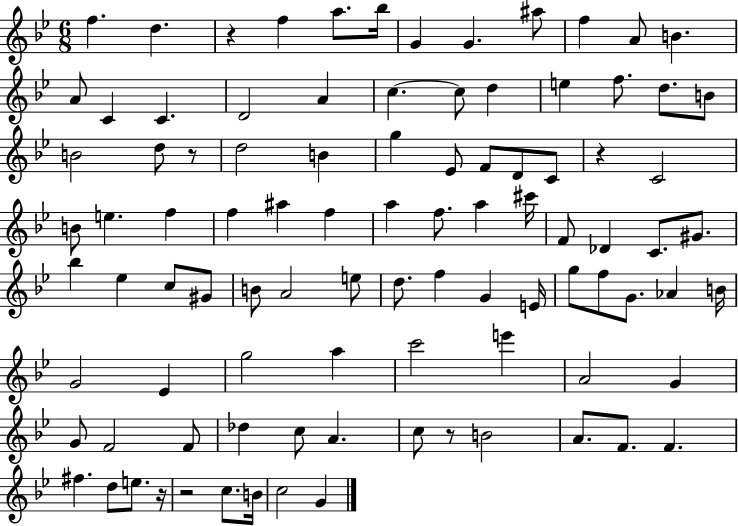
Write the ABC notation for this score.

X:1
T:
M:6/8
L:1/8
K:Bb
f3 d3 | z2 f2 a3/2 b/2 | G2 G3 ^a | f2 A =B3 |
A C2 C3 | D4 A2 | c3- c d2 | =e2 f3/2 d3/2 =B |
=B4 d z | d4 =B2 | g2 E F D C | z2 C4 |
=B =e3 f2 | f2 ^a2 f2 | a2 f3/2 a2 ^c'/2 | F _D2 C3/2 ^G3/2 |
b2 e2 c ^G | =B A4 =e | d3/2 f2 G2 =E/2 | g f G3/2 _A2 =B/2 |
G4 E2 | g4 a2 | c'4 =e'2 | A4 G2 |
G F4 F | _d2 c A3 | c z =B4 | A3/2 F3/2 F3 |
^f3 d =e3/2 z/2 | z4 c3/2 =B/2 | c4 G2 |]